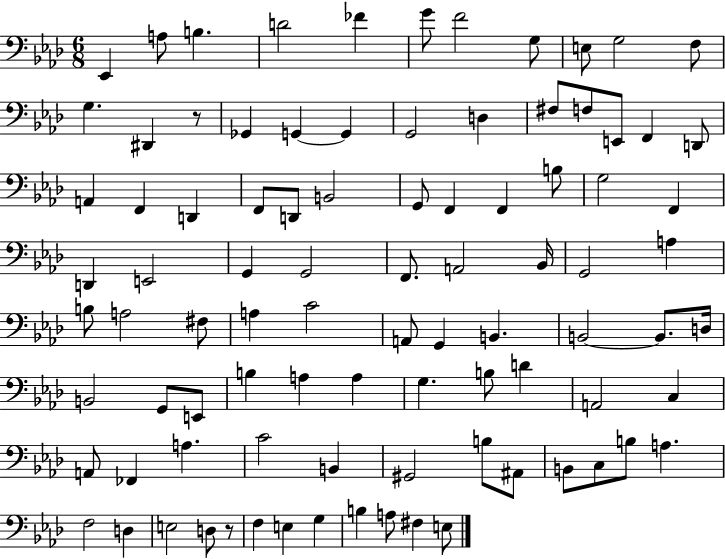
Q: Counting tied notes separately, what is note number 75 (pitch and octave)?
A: B2